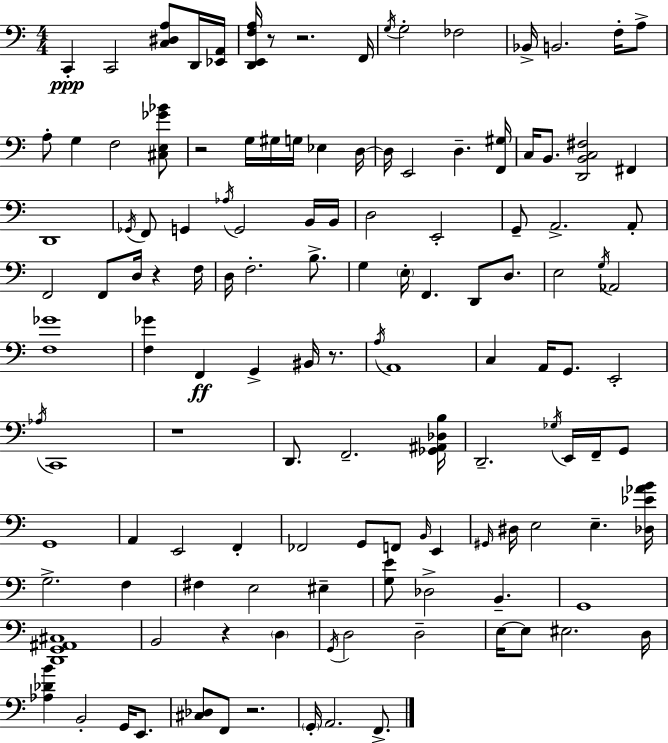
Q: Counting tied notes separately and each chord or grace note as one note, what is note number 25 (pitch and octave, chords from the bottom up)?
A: E2